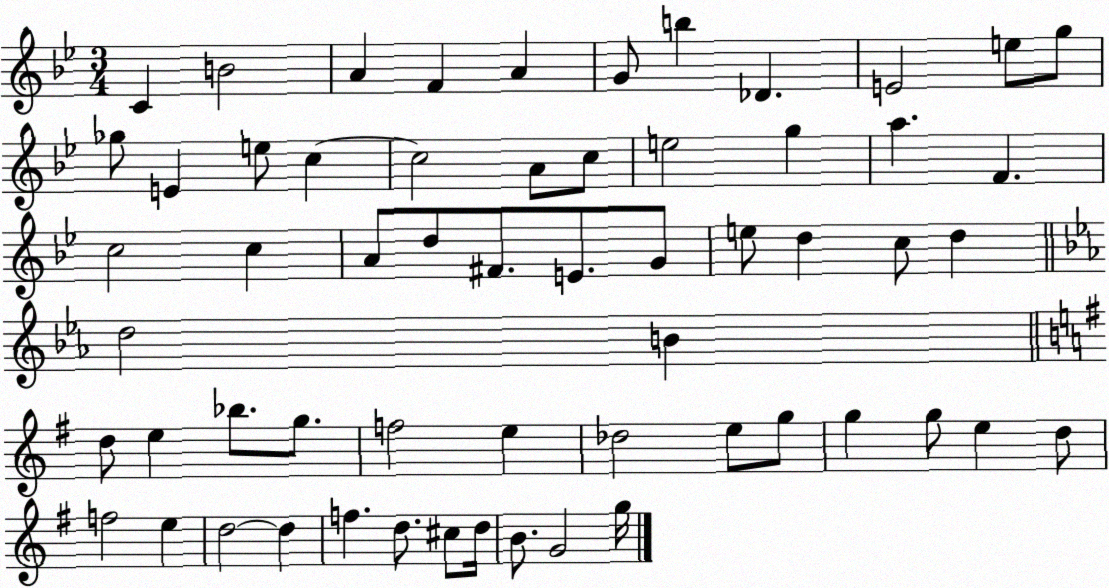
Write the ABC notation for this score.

X:1
T:
M:3/4
L:1/8
K:Bb
C2 =B4 | A2 F2 A2 | G =b2 _D3 | =E4 =e g |
_g =E2 =e c2- | c4 A c | =e4 g2 | a3 F3 |
c4 c2 | A d ^F3/2 =E3/2 G | =e d2 c d2 ||
K:Cm
d4 =B2 ||
K:G
d e2 _b3/2 g3/2 | =f4 e2 | _d4 e g | g2 g e2 d |
=f4 e2 | d4- d2 | =f3 d3/2 ^c d/2 | B3/2 G4 g/2 |]